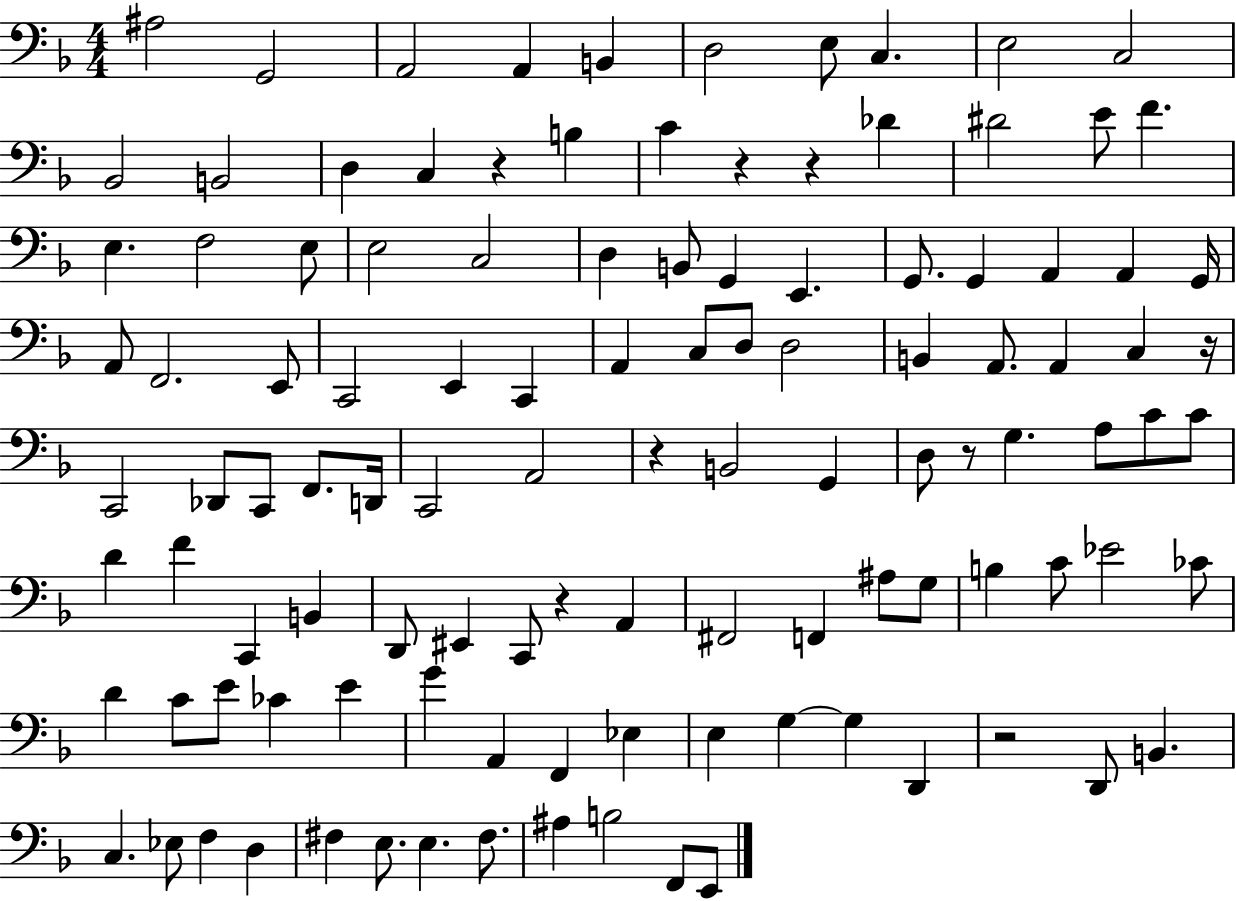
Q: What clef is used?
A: bass